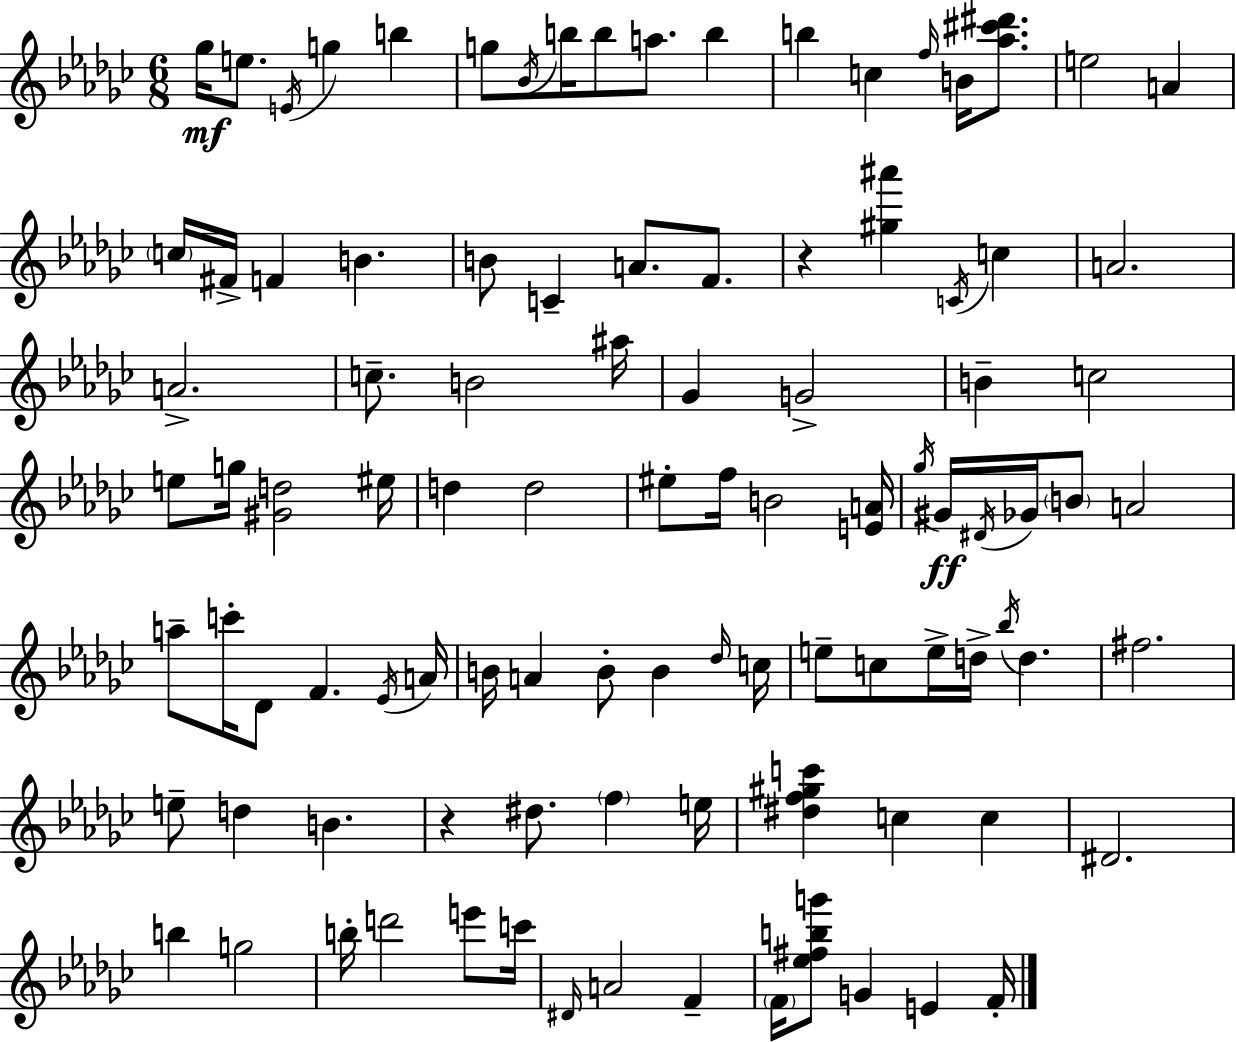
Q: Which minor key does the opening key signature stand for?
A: Eb minor